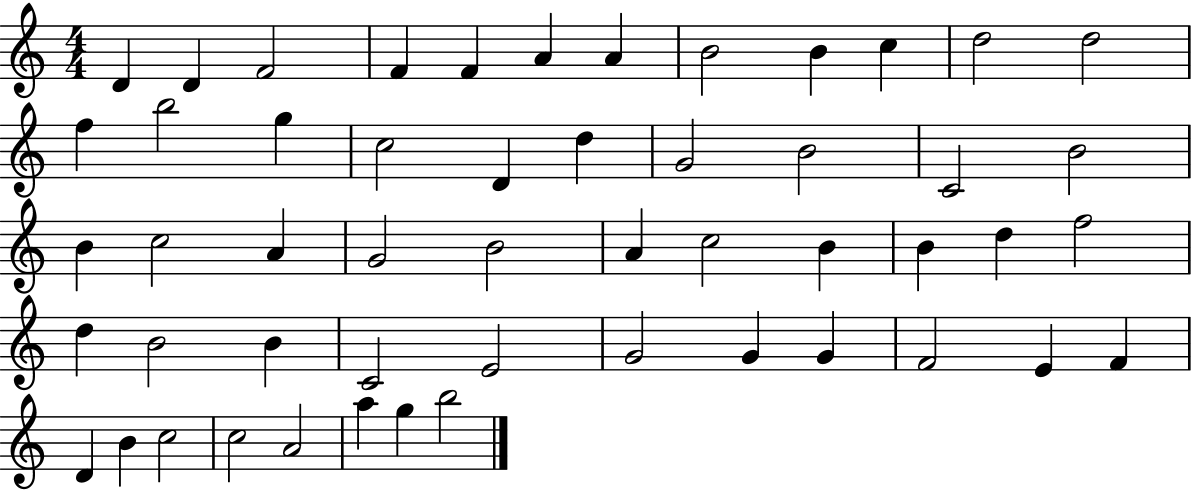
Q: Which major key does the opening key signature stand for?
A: C major